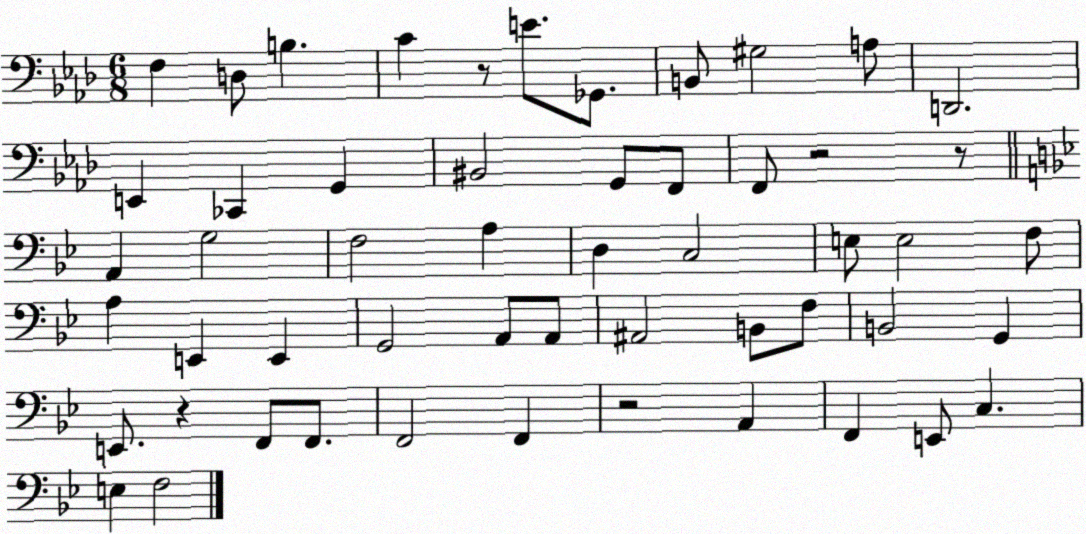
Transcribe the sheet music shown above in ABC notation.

X:1
T:
M:6/8
L:1/8
K:Ab clef=bass
F,2 =D, =B,3 | C2 z =E3/2 _G,,3/2 | =B,, ^G,4 =A, | =D,,6 |
=E,,2 _C,,2 G,,2 | ^B,,4 G,, F,, | F,, z4 z ||
K:Bb clef=bass
A,,2 G,4 | F,4 A,2 | D,2 C,4 | =E, =E,4 F, |
A,2 =E,,2 =E,,2 | G,,4 A,, A,, | ^A,,4 =B,, F, | =B,,4 G,,2 |
=E,,3/2 z2 F,, F,,3/2 | F,,4 F,,2 | z4 A,,2 | F,,2 =E,, C,3 |
=E,2 F,4 |]